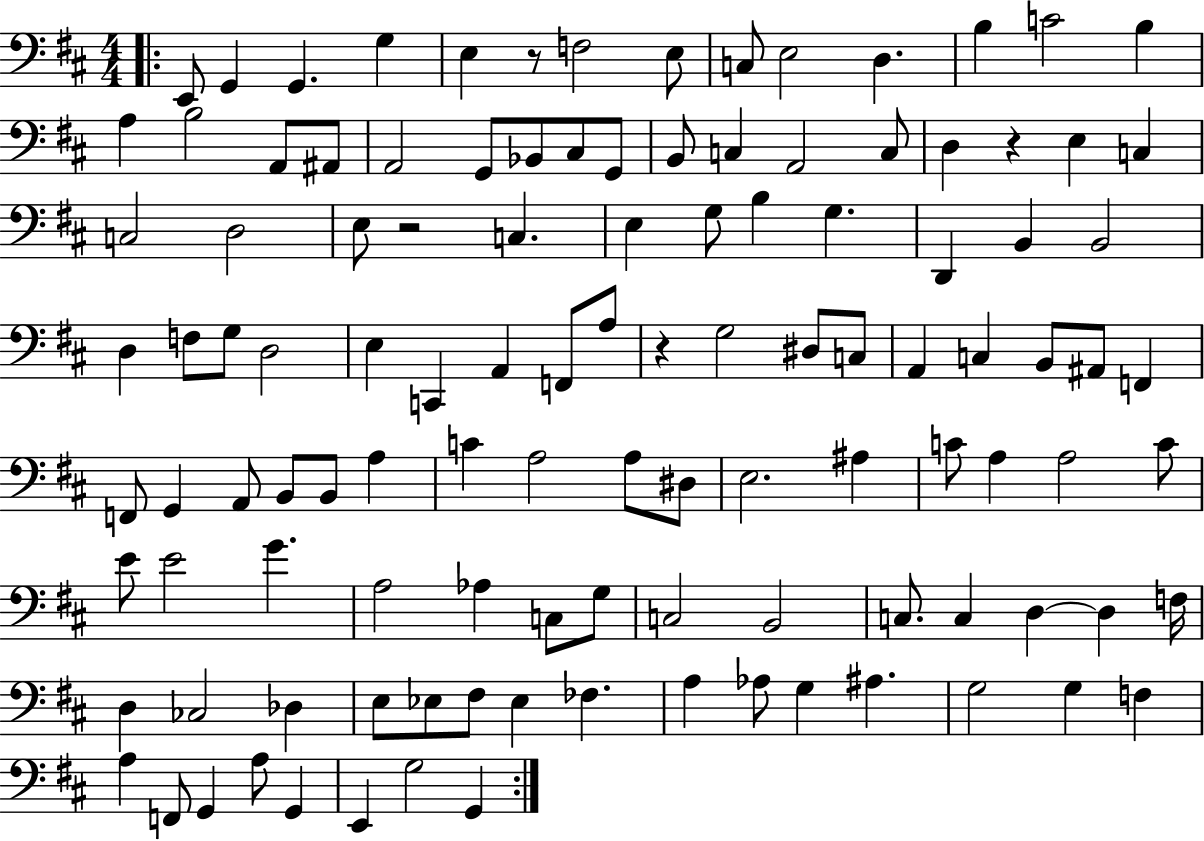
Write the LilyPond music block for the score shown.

{
  \clef bass
  \numericTimeSignature
  \time 4/4
  \key d \major
  \repeat volta 2 { \bar ".|:" e,8 g,4 g,4. g4 | e4 r8 f2 e8 | c8 e2 d4. | b4 c'2 b4 | \break a4 b2 a,8 ais,8 | a,2 g,8 bes,8 cis8 g,8 | b,8 c4 a,2 c8 | d4 r4 e4 c4 | \break c2 d2 | e8 r2 c4. | e4 g8 b4 g4. | d,4 b,4 b,2 | \break d4 f8 g8 d2 | e4 c,4 a,4 f,8 a8 | r4 g2 dis8 c8 | a,4 c4 b,8 ais,8 f,4 | \break f,8 g,4 a,8 b,8 b,8 a4 | c'4 a2 a8 dis8 | e2. ais4 | c'8 a4 a2 c'8 | \break e'8 e'2 g'4. | a2 aes4 c8 g8 | c2 b,2 | c8. c4 d4~ d4 f16 | \break d4 ces2 des4 | e8 ees8 fis8 ees4 fes4. | a4 aes8 g4 ais4. | g2 g4 f4 | \break a4 f,8 g,4 a8 g,4 | e,4 g2 g,4 | }
}